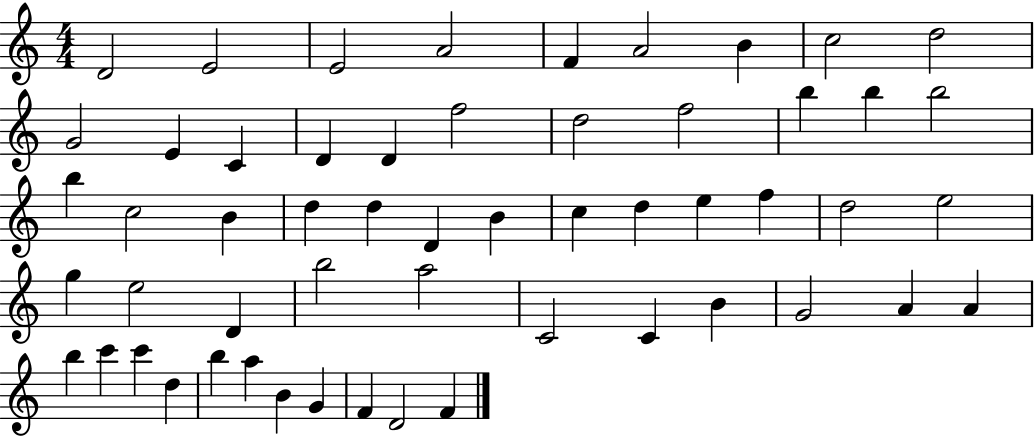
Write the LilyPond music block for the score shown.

{
  \clef treble
  \numericTimeSignature
  \time 4/4
  \key c \major
  d'2 e'2 | e'2 a'2 | f'4 a'2 b'4 | c''2 d''2 | \break g'2 e'4 c'4 | d'4 d'4 f''2 | d''2 f''2 | b''4 b''4 b''2 | \break b''4 c''2 b'4 | d''4 d''4 d'4 b'4 | c''4 d''4 e''4 f''4 | d''2 e''2 | \break g''4 e''2 d'4 | b''2 a''2 | c'2 c'4 b'4 | g'2 a'4 a'4 | \break b''4 c'''4 c'''4 d''4 | b''4 a''4 b'4 g'4 | f'4 d'2 f'4 | \bar "|."
}